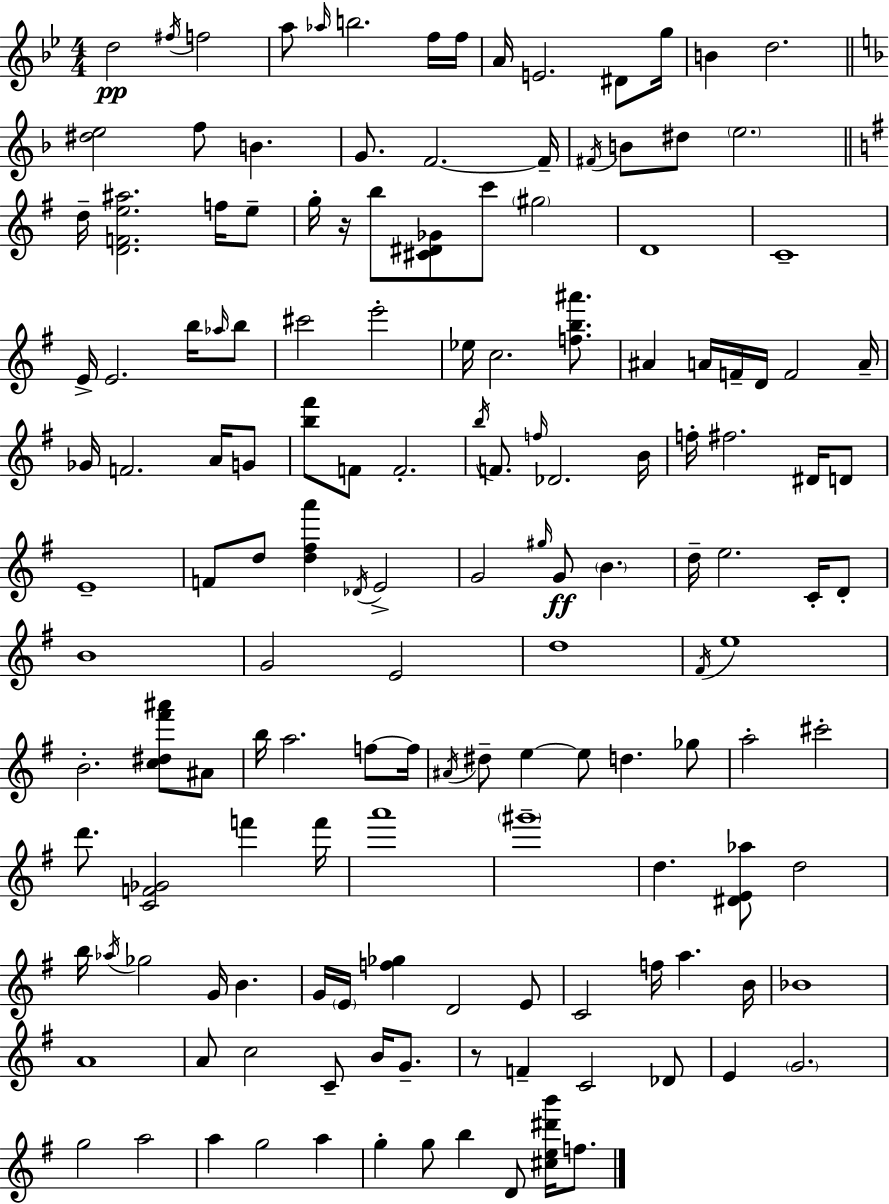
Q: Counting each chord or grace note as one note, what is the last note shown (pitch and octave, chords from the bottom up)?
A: F5